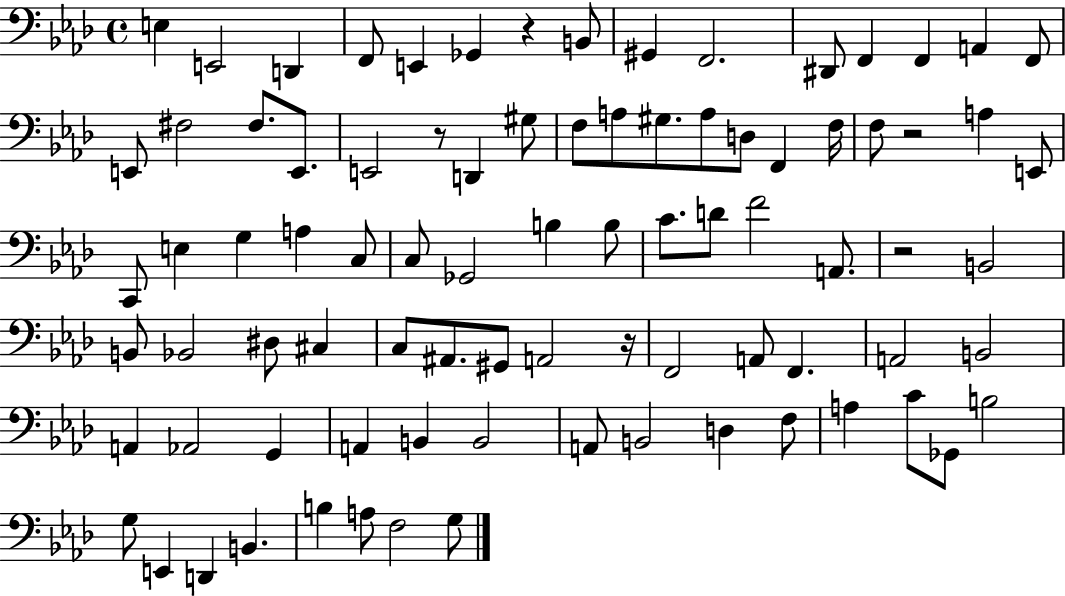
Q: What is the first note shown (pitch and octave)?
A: E3